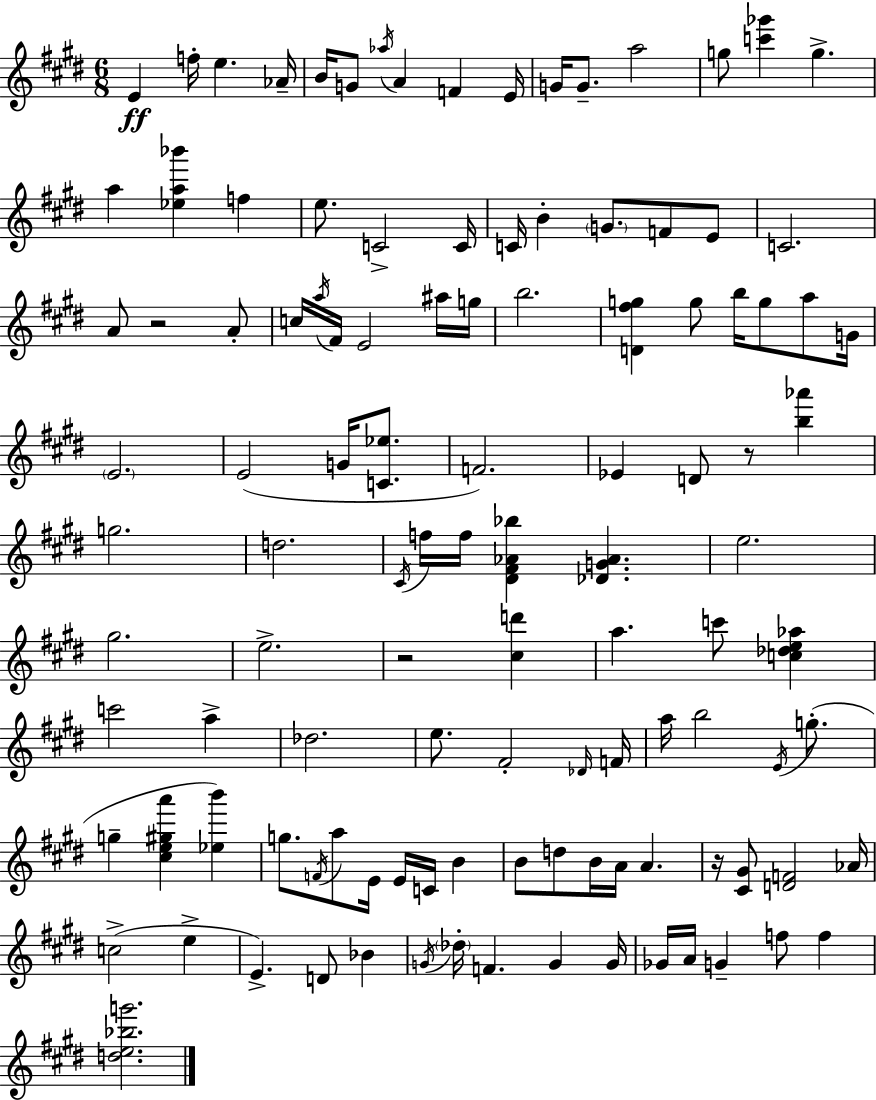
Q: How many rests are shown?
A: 4